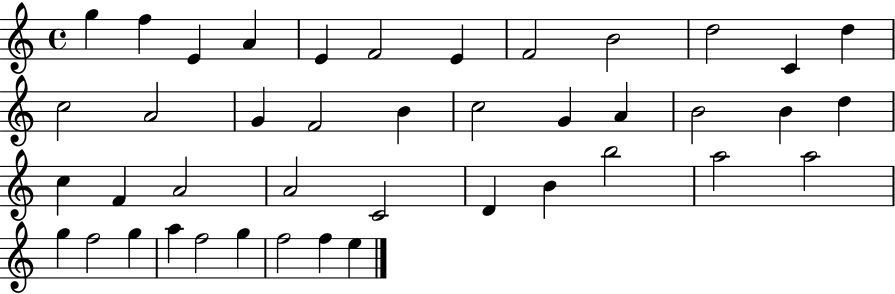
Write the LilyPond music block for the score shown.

{
  \clef treble
  \time 4/4
  \defaultTimeSignature
  \key c \major
  g''4 f''4 e'4 a'4 | e'4 f'2 e'4 | f'2 b'2 | d''2 c'4 d''4 | \break c''2 a'2 | g'4 f'2 b'4 | c''2 g'4 a'4 | b'2 b'4 d''4 | \break c''4 f'4 a'2 | a'2 c'2 | d'4 b'4 b''2 | a''2 a''2 | \break g''4 f''2 g''4 | a''4 f''2 g''4 | f''2 f''4 e''4 | \bar "|."
}